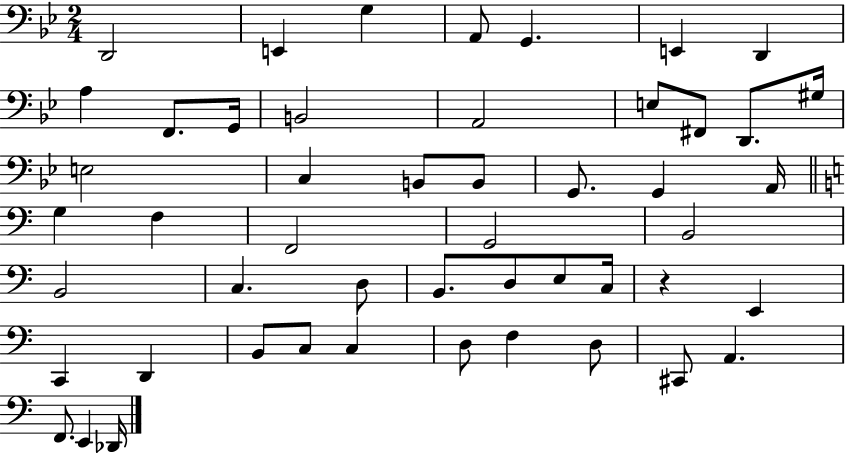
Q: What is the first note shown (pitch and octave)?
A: D2